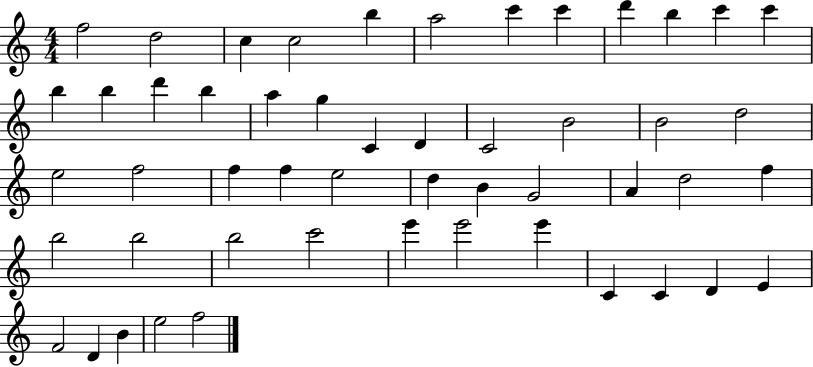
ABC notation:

X:1
T:
M:4/4
L:1/8
K:C
f4 d4 | c2 c4 b2 | a4 c'2 c'2 | d'2 b2 c'2 c'2 |
b2 b2 d'2 b2 | a2 g2 C2 D2 | C4 B4 | B4 d4 |
e4 f4 | f2 f2 e4 | d2 B2 G4 | A2 d4 f2 |
b4 b4 | b4 c'4 | e'2 e'4 e'2 | C2 C2 D2 E2 |
F4 D2 B2 | e4 f4 |]